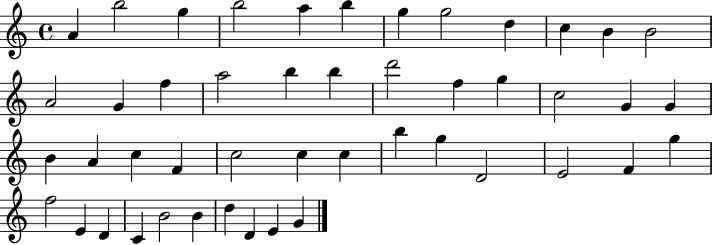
{
  \clef treble
  \time 4/4
  \defaultTimeSignature
  \key c \major
  a'4 b''2 g''4 | b''2 a''4 b''4 | g''4 g''2 d''4 | c''4 b'4 b'2 | \break a'2 g'4 f''4 | a''2 b''4 b''4 | d'''2 f''4 g''4 | c''2 g'4 g'4 | \break b'4 a'4 c''4 f'4 | c''2 c''4 c''4 | b''4 g''4 d'2 | e'2 f'4 g''4 | \break f''2 e'4 d'4 | c'4 b'2 b'4 | d''4 d'4 e'4 g'4 | \bar "|."
}